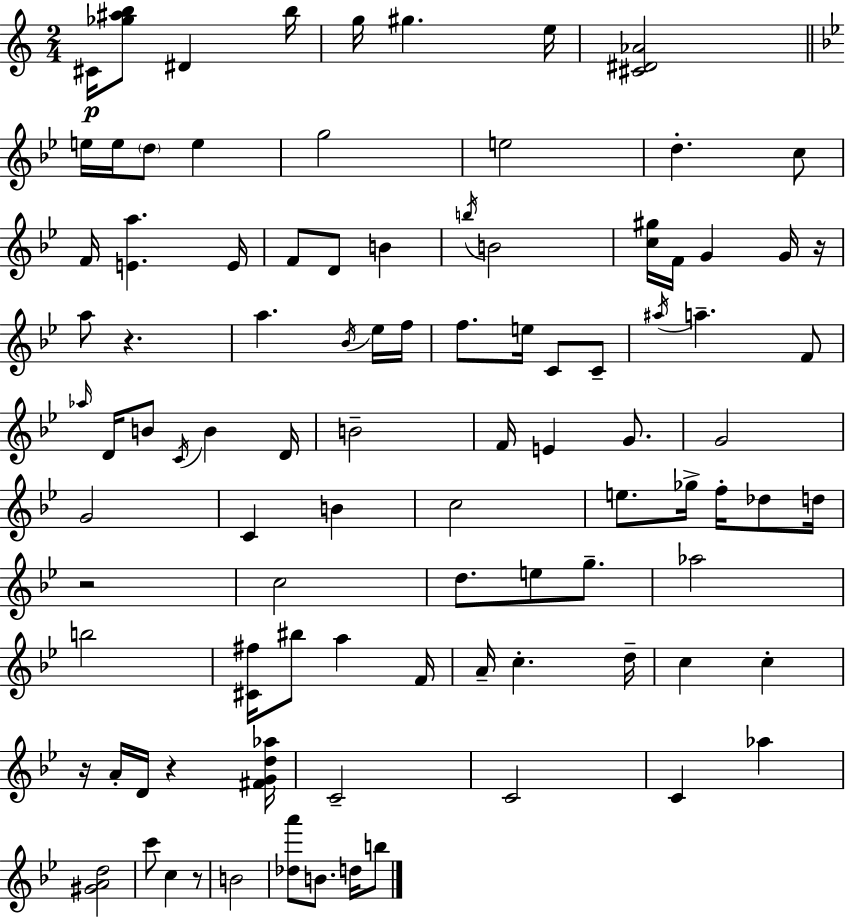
{
  \clef treble
  \numericTimeSignature
  \time 2/4
  \key c \major
  cis'16\p <ges'' ais'' b''>8 dis'4 b''16 | g''16 gis''4. e''16 | <cis' dis' aes'>2 | \bar "||" \break \key bes \major e''16 e''16 \parenthesize d''8 e''4 | g''2 | e''2 | d''4.-. c''8 | \break f'16 <e' a''>4. e'16 | f'8 d'8 b'4 | \acciaccatura { b''16 } b'2 | <c'' gis''>16 f'16 g'4 g'16 r16 | \break a''8 r4. | a''4. \acciaccatura { bes'16 } ees''16 f''16 | f''8. e''16 c'8 c'8-- | \acciaccatura { ais''16 } a''4.-- f'8 | \break \grace { aes''16 } d'16 b'8 \acciaccatura { c'16 } b'4 d'16 | b'2-- | f'16 e'4 g'8. | g'2 | \break g'2 | c'4 b'4 | c''2 | e''8. ges''16-> f''16-. des''8 d''16 | \break r2 | c''2 | d''8. e''8 g''8.-- | aes''2 | \break b''2 | <cis' fis''>16 bis''8 a''4 f'16 | a'16-- c''4.-. d''16-- | c''4 c''4-. | \break r16 a'16-. d'16 r4 <fis' g' d'' aes''>16 | c'2-- | c'2 | c'4 aes''4 | \break <gis' a' d''>2 | c'''8 c''4 r8 | b'2 | <des'' a'''>8 b'8. d''16 b''8 | \break \bar "|."
}